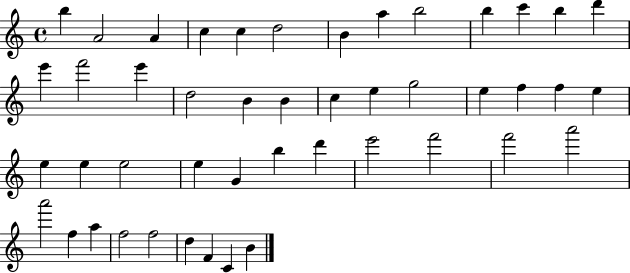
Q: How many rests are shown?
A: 0